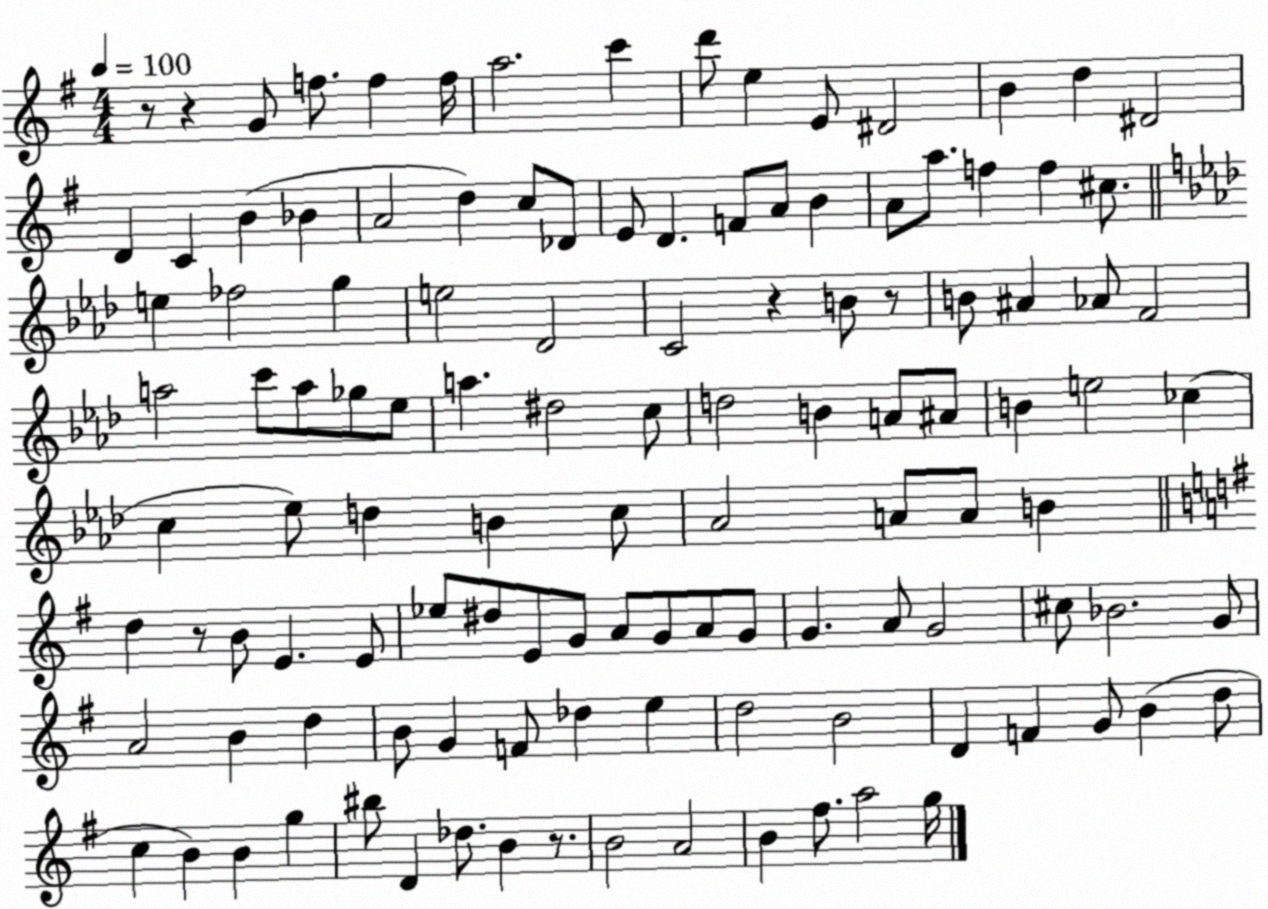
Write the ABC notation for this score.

X:1
T:
M:4/4
L:1/8
Q:1/4=100
K:G
z z2 G =f3/2 =f2 =f/2 | a6 c'2 | d' e2 E ^D4 | B2 d2 ^D4 |
D2 C2 (B2 _B2 | A4 d2) c _D | E D3 =F A B2 | A a3/2 =f2 =f2 ^c3/2 ||
K:Fm
=e2 _f4 g2 | =e4 D4 | C4 z2 =B z | =B ^A2 _A F4 |
=a4 c' =a _g e | =a3 ^d4 c | =d4 =B2 =A ^A | =B2 =e4 (_c2 |
c2 e) =d2 =B2 c | A4 =A =A =B2 ||
K:G
d2 z B E3 E | _e ^d =E G A G A G | G3 A G4 | ^c _B6 G |
A4 B2 d2 | B G2 =F _d2 e2 | d4 B4 | D2 =F2 G (B2 d |
c2 B2) B2 g2 | ^b D2 _d3/2 =B2 z3/2 | B4 A4 | B2 f3/2 a4 g/2 |]